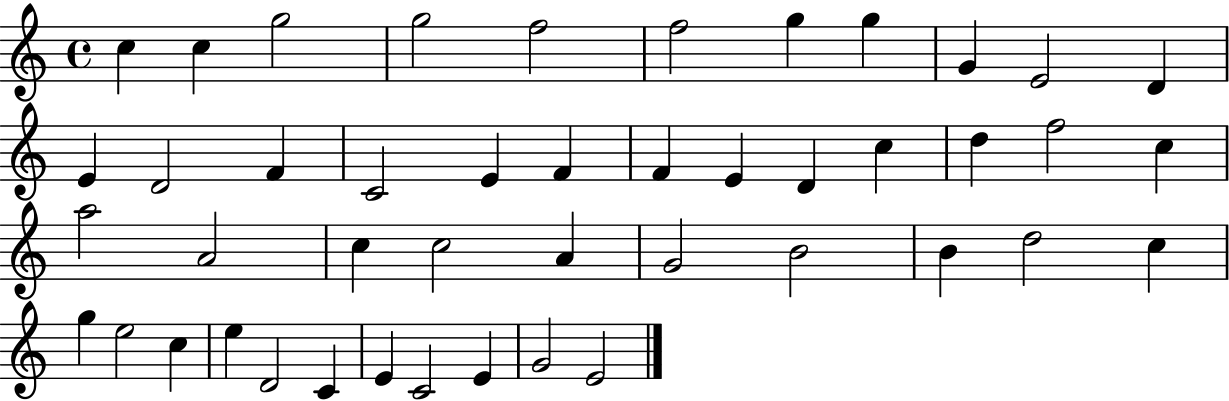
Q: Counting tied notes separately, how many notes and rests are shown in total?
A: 45